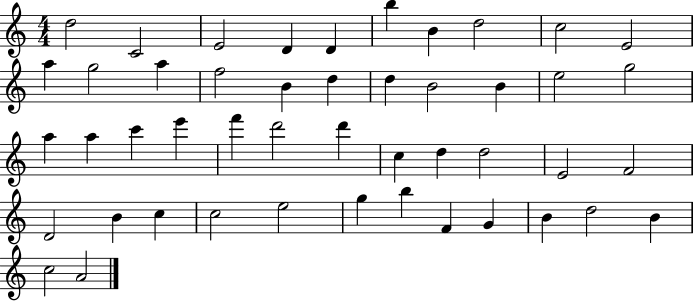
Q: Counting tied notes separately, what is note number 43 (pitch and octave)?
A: B4